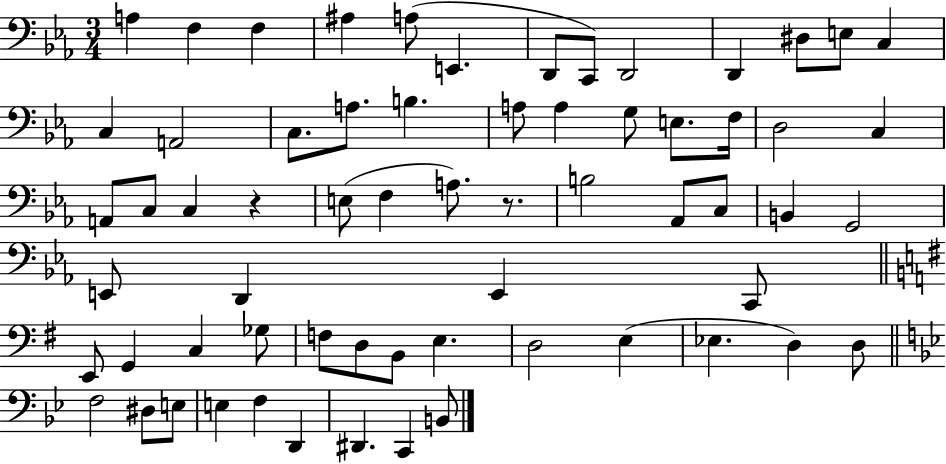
X:1
T:
M:3/4
L:1/8
K:Eb clef=bass
=A,2 F,2 F,2 | ^A,2 (=A, =E,,3 | D,, C,,) D,,4 | D,,2 ^D, =E, C,2 |
C,2 =A,,4 | C,3/2 =A,3/2 =B,3 | =A, =A,2 G, =E,3/2 F,/2 | D,4 C,2 |
=A,, C, C,2 z2 | (=E, F,2 =A,3/2) z3/2 | =B,4 A,, C, | =B,,2 G,,4 |
=E,, D,,2 =E,,2 C,, ||
K:G clef=bass
E,, G,,2 C,2 _G, | =F, D, B,, E,3 | D,4 (E,2 | _E,3 D,2) D, ||
K:Bb clef=bass
F,4 ^D, =E, | =E,2 F,2 D,,2 | ^D,,3 C,,2 =B,, |]